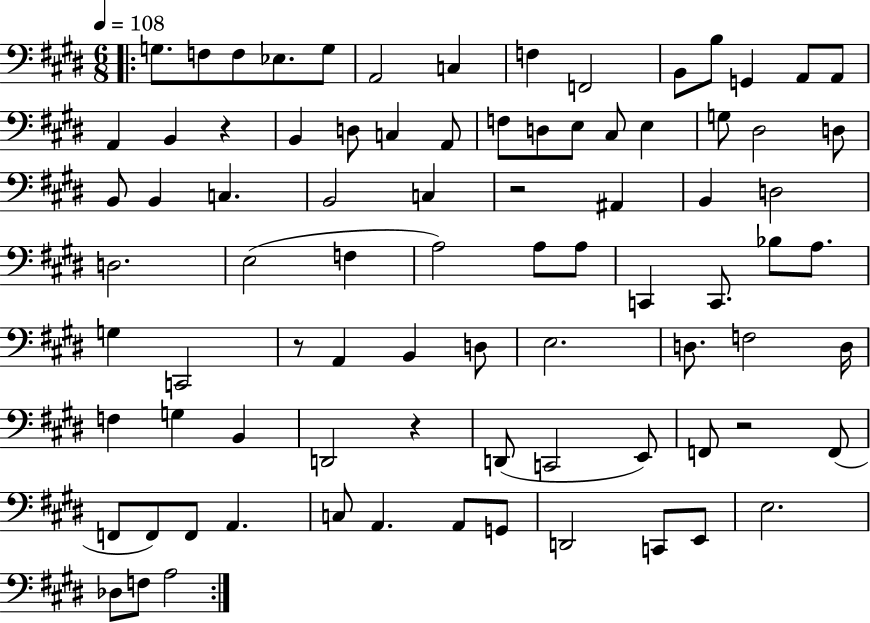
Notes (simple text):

G3/e. F3/e F3/e Eb3/e. G3/e A2/h C3/q F3/q F2/h B2/e B3/e G2/q A2/e A2/e A2/q B2/q R/q B2/q D3/e C3/q A2/e F3/e D3/e E3/e C#3/e E3/q G3/e D#3/h D3/e B2/e B2/q C3/q. B2/h C3/q R/h A#2/q B2/q D3/h D3/h. E3/h F3/q A3/h A3/e A3/e C2/q C2/e. Bb3/e A3/e. G3/q C2/h R/e A2/q B2/q D3/e E3/h. D3/e. F3/h D3/s F3/q G3/q B2/q D2/h R/q D2/e C2/h E2/e F2/e R/h F2/e F2/e F2/e F2/e A2/q. C3/e A2/q. A2/e G2/e D2/h C2/e E2/e E3/h. Db3/e F3/e A3/h